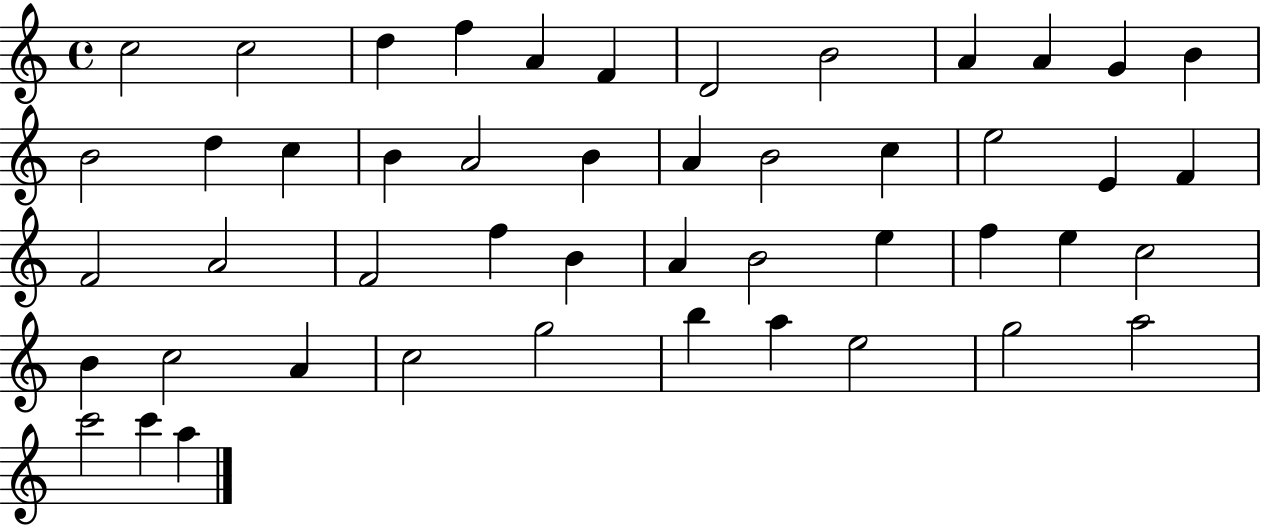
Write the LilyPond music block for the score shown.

{
  \clef treble
  \time 4/4
  \defaultTimeSignature
  \key c \major
  c''2 c''2 | d''4 f''4 a'4 f'4 | d'2 b'2 | a'4 a'4 g'4 b'4 | \break b'2 d''4 c''4 | b'4 a'2 b'4 | a'4 b'2 c''4 | e''2 e'4 f'4 | \break f'2 a'2 | f'2 f''4 b'4 | a'4 b'2 e''4 | f''4 e''4 c''2 | \break b'4 c''2 a'4 | c''2 g''2 | b''4 a''4 e''2 | g''2 a''2 | \break c'''2 c'''4 a''4 | \bar "|."
}